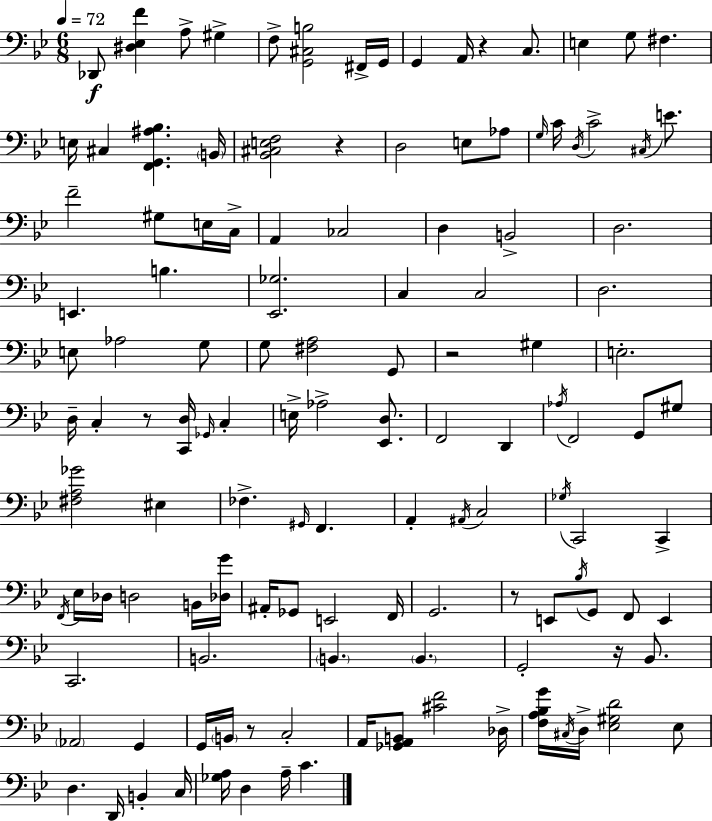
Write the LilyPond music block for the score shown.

{
  \clef bass
  \numericTimeSignature
  \time 6/8
  \key g \minor
  \tempo 4 = 72
  des,8\f <dis ees f'>4 a8-> gis4-> | f8-> <g, cis b>2 fis,16-> g,16 | g,4 a,16 r4 c8. | e4 g8 fis4. | \break e16 cis4 <f, g, ais bes>4. \parenthesize b,16 | <bes, cis e f>2 r4 | d2 e8 aes8 | \grace { g16 } c'16 \acciaccatura { d16 } c'2-> \acciaccatura { cis16 } e'8. | \break f'2-- gis8 e16 c16-> | a,4 ces2 | d4 b,2-> | d2. | \break e,4. b4. | <ees, ges>2. | c4 c2 | d2. | \break e8 aes2 g8 | g8 <fis a>2 g,8 | r2 gis4 | e2.-. | \break d16-- c4-. r8 <c, d>16 \grace { ges,16 } c4-. | e16-> aes2-> <ees, d>8. | f,2 d,4 | \acciaccatura { aes16 } f,2 g,8 gis8 | \break <fis a ges'>2 eis4 | fes4.-> \grace { gis,16 } f,4. | a,4-. \acciaccatura { ais,16 } c2 | \acciaccatura { ges16 } c,2 c,4-> | \break \acciaccatura { f,16 } ees16 des16 d2 b,16 <des g'>16 | ais,16-. ges,8 e,2 f,16 | g,2. | r8 e,8 \acciaccatura { bes16 } g,8 f,8 e,4 | \break c,2. | b,2. | \parenthesize b,4. \parenthesize b,4. | g,2-. r16 bes,8. | \break \parenthesize aes,2 g,4 | g,16 \parenthesize b,16 r8 c2-. | a,16 <ges, a, b,>8 <cis' f'>2 des16-> | <f a bes g'>16 \acciaccatura { cis16 } d16-> <ees gis d'>2 ees8 | \break d4. d,16 b,4-. c16 | <ges a>16 d4 a16-- c'4. | \bar "|."
}